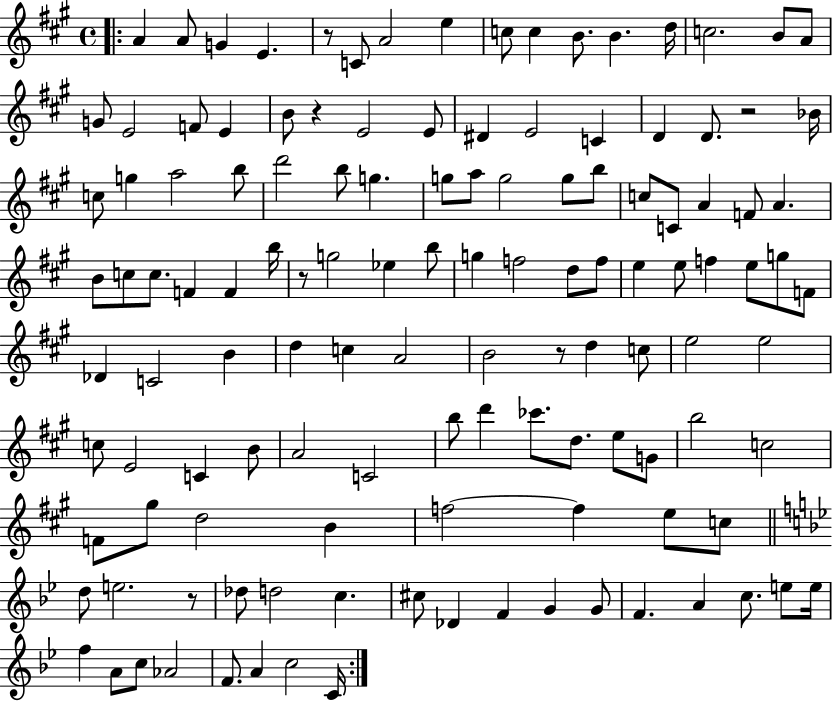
A4/q A4/e G4/q E4/q. R/e C4/e A4/h E5/q C5/e C5/q B4/e. B4/q. D5/s C5/h. B4/e A4/e G4/e E4/h F4/e E4/q B4/e R/q E4/h E4/e D#4/q E4/h C4/q D4/q D4/e. R/h Bb4/s C5/e G5/q A5/h B5/e D6/h B5/e G5/q. G5/e A5/e G5/h G5/e B5/e C5/e C4/e A4/q F4/e A4/q. B4/e C5/e C5/e. F4/q F4/q B5/s R/e G5/h Eb5/q B5/e G5/q F5/h D5/e F5/e E5/q E5/e F5/q E5/e G5/e F4/e Db4/q C4/h B4/q D5/q C5/q A4/h B4/h R/e D5/q C5/e E5/h E5/h C5/e E4/h C4/q B4/e A4/h C4/h B5/e D6/q Cb6/e. D5/e. E5/e G4/e B5/h C5/h F4/e G#5/e D5/h B4/q F5/h F5/q E5/e C5/e D5/e E5/h. R/e Db5/e D5/h C5/q. C#5/e Db4/q F4/q G4/q G4/e F4/q. A4/q C5/e. E5/e E5/s F5/q A4/e C5/e Ab4/h F4/e. A4/q C5/h C4/s